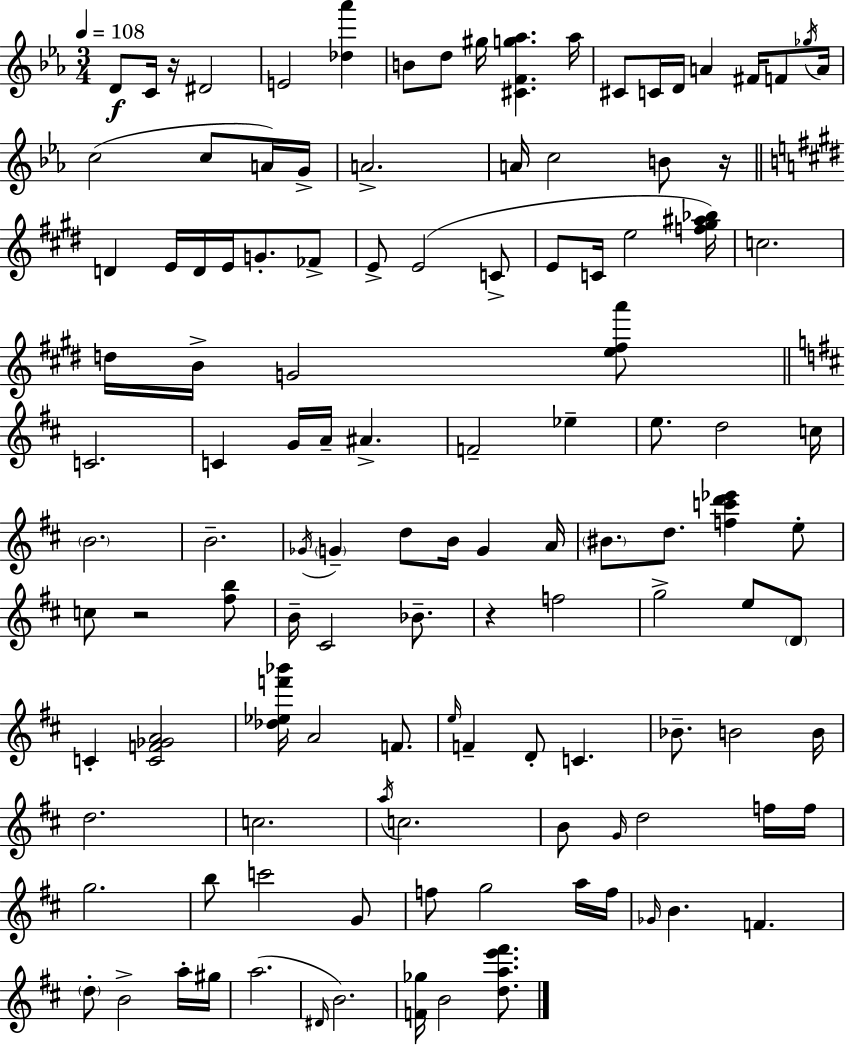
{
  \clef treble
  \numericTimeSignature
  \time 3/4
  \key ees \major
  \tempo 4 = 108
  d'8\f c'16 r16 dis'2 | e'2 <des'' aes'''>4 | b'8 d''8 gis''16 <cis' f' g'' aes''>4. aes''16 | cis'8 c'16 d'16 a'4 fis'16 f'8 \acciaccatura { ges''16 } a'16 | \break c''2( c''8 a'16) g'16-> | a'2.-> | a'16 c''2 b'8 r16 | \bar "||" \break \key e \major d'4 e'16 d'16 e'16 g'8.-. fes'8-> | e'8-> e'2( c'8-> | e'8 c'16 e''2 <f'' gis'' ais'' bes''>16) | c''2. | \break d''16 b'16-> g'2 <e'' fis'' a'''>8 | \bar "||" \break \key b \minor c'2. | c'4 g'16 a'16-- ais'4.-> | f'2-- ees''4-- | e''8. d''2 c''16 | \break \parenthesize b'2. | b'2.-- | \acciaccatura { ges'16 } \parenthesize g'4-- d''8 b'16 g'4 a'16 | \parenthesize bis'8. d''8. <f'' c''' d''' ees'''>4 e''8-. | \break c''8 r2 <fis'' b''>8 | b'16-- cis'2 bes'8.-- | r4 f''2 | g''2-> e''8 \parenthesize d'8 | \break c'4-. <c' f' ges' a'>2 | <des'' ees'' f''' bes'''>16 a'2 f'8. | \grace { e''16 } f'4-- d'8-. c'4. | bes'8.-- b'2 b'16 | \break d''2. | c''2. | \acciaccatura { a''16 } c''2. | b'8 \grace { g'16 } d''2 f''16 f''16 | \break g''2. | b''8 c'''2 g'8 | f''8 g''2 a''16 f''16 | \grace { ges'16 } b'4. f'4. | \break \parenthesize d''8-. b'2-> a''16-. gis''16 | a''2.( | \grace { dis'16 } b'2.) | <f' ges''>16 b'2 <d'' a'' e''' fis'''>8. | \break \bar "|."
}